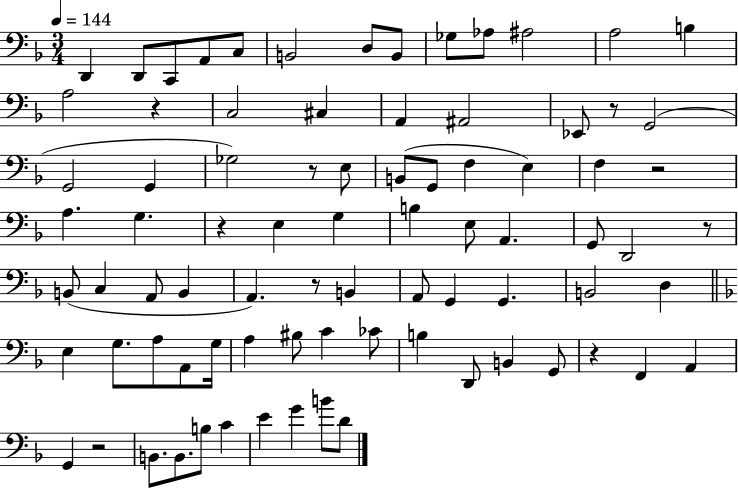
D2/q D2/e C2/e A2/e C3/e B2/h D3/e B2/e Gb3/e Ab3/e A#3/h A3/h B3/q A3/h R/q C3/h C#3/q A2/q A#2/h Eb2/e R/e G2/h G2/h G2/q Gb3/h R/e E3/e B2/e G2/e F3/q E3/q F3/q R/h A3/q. G3/q. R/q E3/q G3/q B3/q E3/e A2/q. G2/e D2/h R/e B2/e C3/q A2/e B2/q A2/q. R/e B2/q A2/e G2/q G2/q. B2/h D3/q E3/q G3/e. A3/e A2/e G3/s A3/q B#3/e C4/q Cb4/e B3/q D2/e B2/q G2/e R/q F2/q A2/q G2/q R/h B2/e. B2/e. B3/e C4/q E4/q G4/q B4/e D4/e